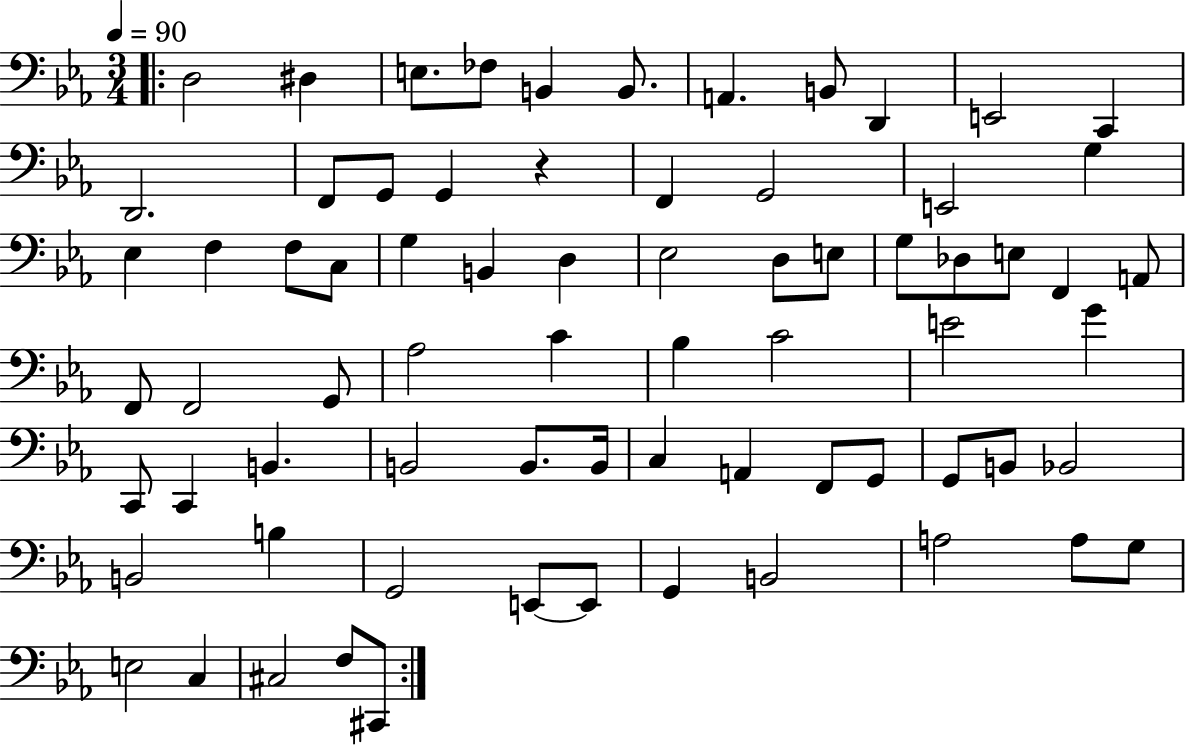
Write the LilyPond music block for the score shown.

{
  \clef bass
  \numericTimeSignature
  \time 3/4
  \key ees \major
  \tempo 4 = 90
  \repeat volta 2 { \bar ".|:" d2 dis4 | e8. fes8 b,4 b,8. | a,4. b,8 d,4 | e,2 c,4 | \break d,2. | f,8 g,8 g,4 r4 | f,4 g,2 | e,2 g4 | \break ees4 f4 f8 c8 | g4 b,4 d4 | ees2 d8 e8 | g8 des8 e8 f,4 a,8 | \break f,8 f,2 g,8 | aes2 c'4 | bes4 c'2 | e'2 g'4 | \break c,8 c,4 b,4. | b,2 b,8. b,16 | c4 a,4 f,8 g,8 | g,8 b,8 bes,2 | \break b,2 b4 | g,2 e,8~ e,8 | g,4 b,2 | a2 a8 g8 | \break e2 c4 | cis2 f8 cis,8 | }
}